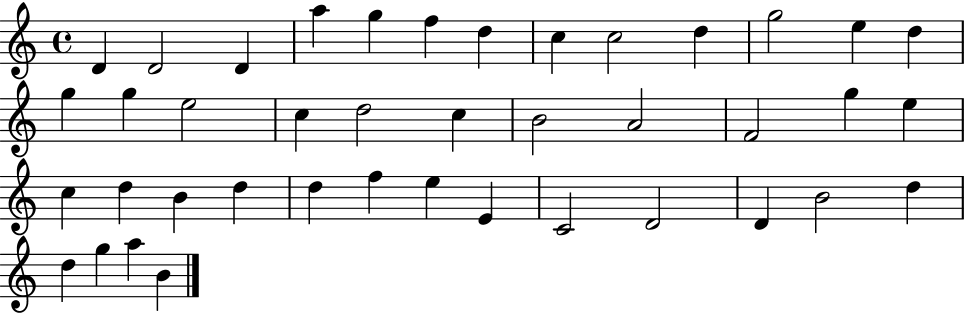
D4/q D4/h D4/q A5/q G5/q F5/q D5/q C5/q C5/h D5/q G5/h E5/q D5/q G5/q G5/q E5/h C5/q D5/h C5/q B4/h A4/h F4/h G5/q E5/q C5/q D5/q B4/q D5/q D5/q F5/q E5/q E4/q C4/h D4/h D4/q B4/h D5/q D5/q G5/q A5/q B4/q